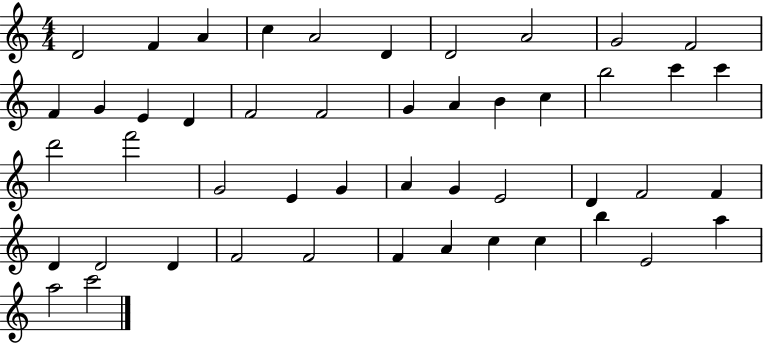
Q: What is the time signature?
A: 4/4